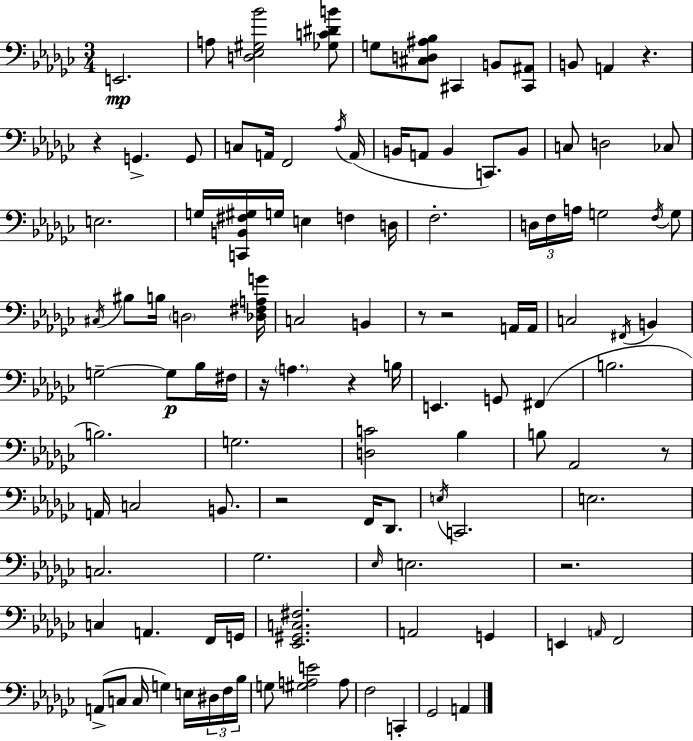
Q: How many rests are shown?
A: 9